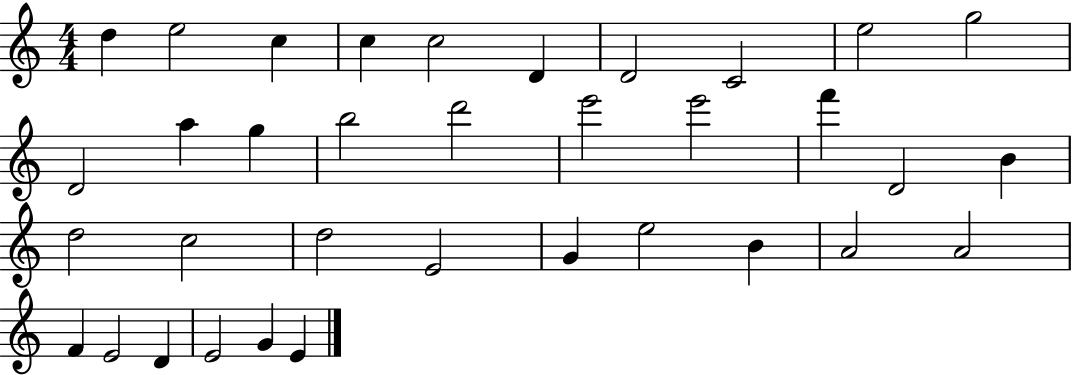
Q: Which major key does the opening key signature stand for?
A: C major